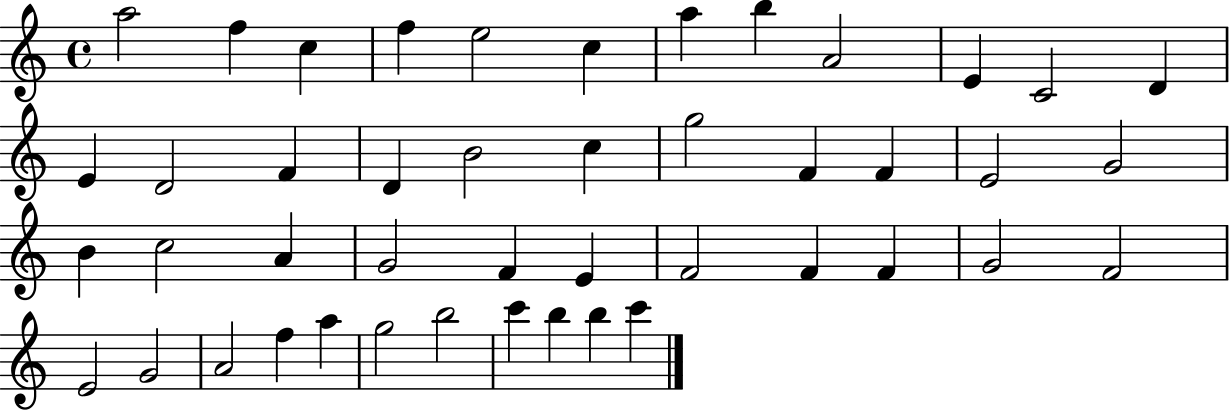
A5/h F5/q C5/q F5/q E5/h C5/q A5/q B5/q A4/h E4/q C4/h D4/q E4/q D4/h F4/q D4/q B4/h C5/q G5/h F4/q F4/q E4/h G4/h B4/q C5/h A4/q G4/h F4/q E4/q F4/h F4/q F4/q G4/h F4/h E4/h G4/h A4/h F5/q A5/q G5/h B5/h C6/q B5/q B5/q C6/q